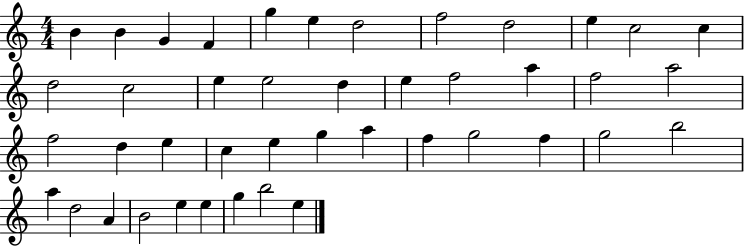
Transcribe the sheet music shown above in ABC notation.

X:1
T:
M:4/4
L:1/8
K:C
B2 B2 G2 F2 | g2 e2 d4 | f4 d4 | e2 c4 c2 |
d4 c4 | e2 e4 d2 | e2 f4 a2 | f4 a4 |
f4 d2 e2 | c2 e2 g2 a2 | f2 g4 f2 | g4 b4 |
a2 d4 A2 | B4 e2 e2 | g2 b4 e2 |]